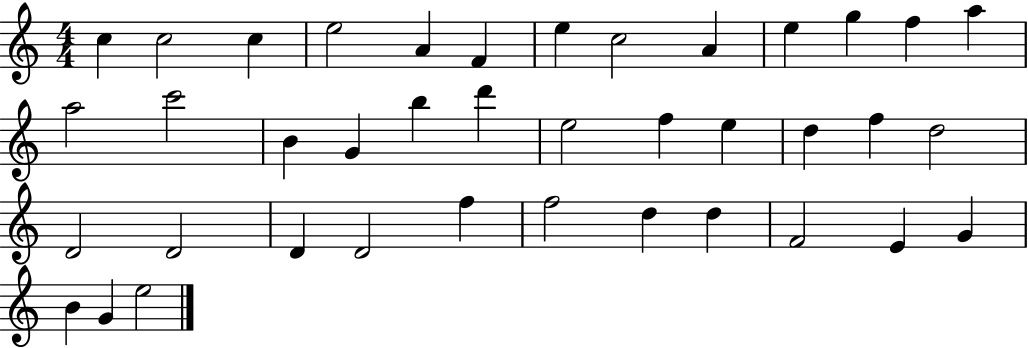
{
  \clef treble
  \numericTimeSignature
  \time 4/4
  \key c \major
  c''4 c''2 c''4 | e''2 a'4 f'4 | e''4 c''2 a'4 | e''4 g''4 f''4 a''4 | \break a''2 c'''2 | b'4 g'4 b''4 d'''4 | e''2 f''4 e''4 | d''4 f''4 d''2 | \break d'2 d'2 | d'4 d'2 f''4 | f''2 d''4 d''4 | f'2 e'4 g'4 | \break b'4 g'4 e''2 | \bar "|."
}